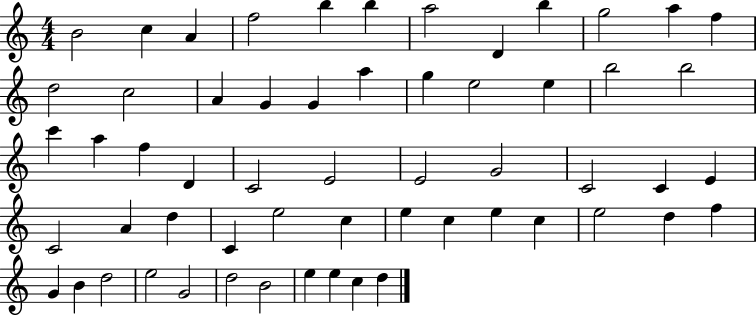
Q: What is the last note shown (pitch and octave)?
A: D5